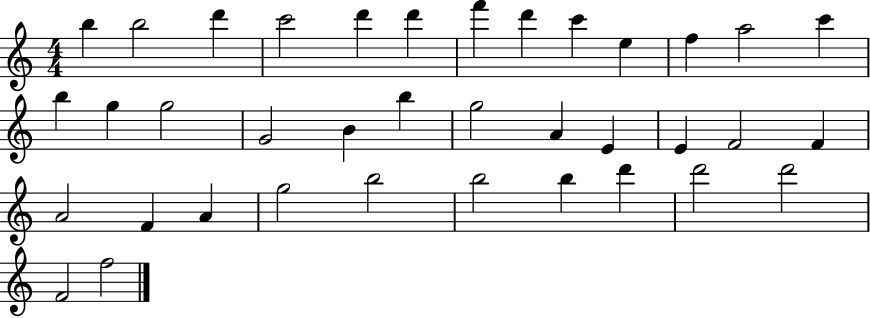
{
  \clef treble
  \numericTimeSignature
  \time 4/4
  \key c \major
  b''4 b''2 d'''4 | c'''2 d'''4 d'''4 | f'''4 d'''4 c'''4 e''4 | f''4 a''2 c'''4 | \break b''4 g''4 g''2 | g'2 b'4 b''4 | g''2 a'4 e'4 | e'4 f'2 f'4 | \break a'2 f'4 a'4 | g''2 b''2 | b''2 b''4 d'''4 | d'''2 d'''2 | \break f'2 f''2 | \bar "|."
}